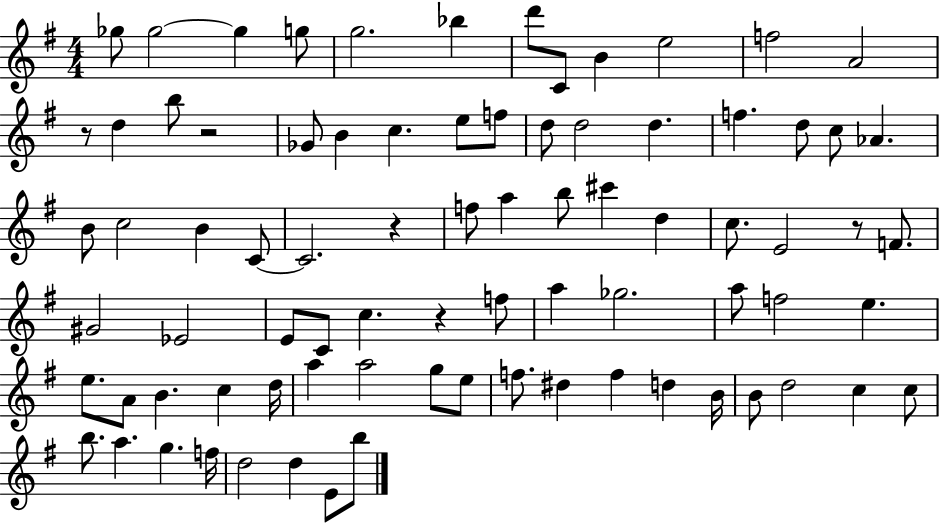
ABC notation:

X:1
T:
M:4/4
L:1/8
K:G
_g _g4- _g2 =g | g6 _b2 | d' C B2 e4 | =f4 A4 |
z d2 b z4 | _G B2 c3 e =f | d d4 d3 | =f3 d c _A3 |
B c4 B2 C- | C6 z2 | =f a2 b ^c'2 d2 | c3/2 E4 z =F3/2 |
^G4 _E4 | E C c3 z2 =f | a2 _g6 | a =f4 e3 |
e3/2 A B3 c2 d/2 | a2 a4 g e | =f3/2 ^d2 =f2 =d2 B/2 | B d4 c2 c |
b3/2 a3 g3 =f/2 | d4 d2 E b |]